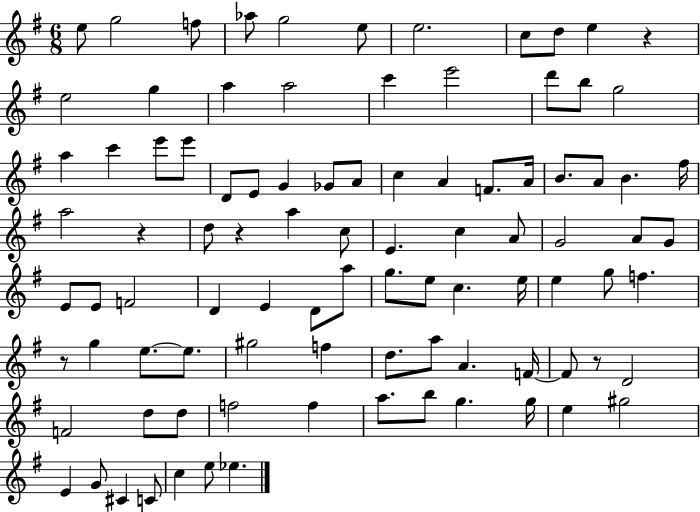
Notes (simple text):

E5/e G5/h F5/e Ab5/e G5/h E5/e E5/h. C5/e D5/e E5/q R/q E5/h G5/q A5/q A5/h C6/q E6/h D6/e B5/e G5/h A5/q C6/q E6/e E6/e D4/e E4/e G4/q Gb4/e A4/e C5/q A4/q F4/e. A4/s B4/e. A4/e B4/q. F#5/s A5/h R/q D5/e R/q A5/q C5/e E4/q. C5/q A4/e G4/h A4/e G4/e E4/e E4/e F4/h D4/q E4/q D4/e A5/e G5/e. E5/e C5/q. E5/s E5/q G5/e F5/q. R/e G5/q E5/e. E5/e. G#5/h F5/q D5/e. A5/e A4/q. F4/s F4/e R/e D4/h F4/h D5/e D5/e F5/h F5/q A5/e. B5/e G5/q. G5/s E5/q G#5/h E4/q G4/e C#4/q C4/e C5/q E5/e Eb5/q.